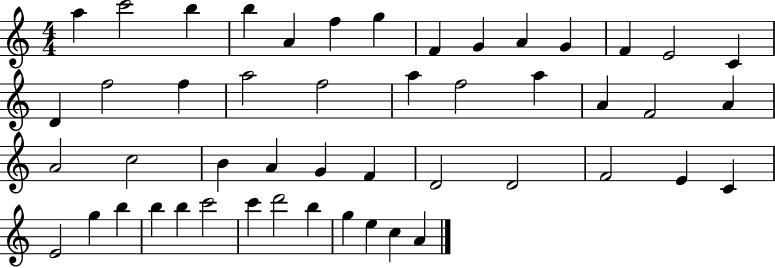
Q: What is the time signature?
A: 4/4